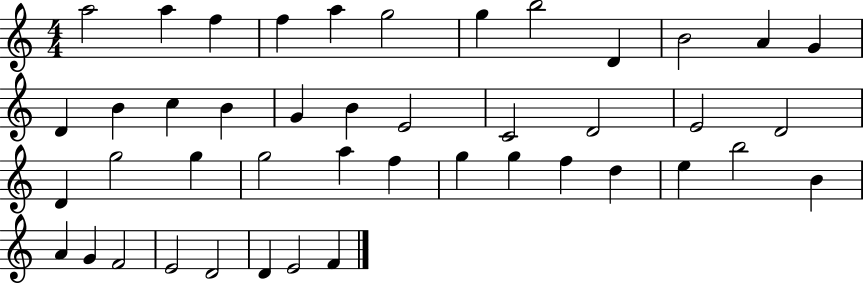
{
  \clef treble
  \numericTimeSignature
  \time 4/4
  \key c \major
  a''2 a''4 f''4 | f''4 a''4 g''2 | g''4 b''2 d'4 | b'2 a'4 g'4 | \break d'4 b'4 c''4 b'4 | g'4 b'4 e'2 | c'2 d'2 | e'2 d'2 | \break d'4 g''2 g''4 | g''2 a''4 f''4 | g''4 g''4 f''4 d''4 | e''4 b''2 b'4 | \break a'4 g'4 f'2 | e'2 d'2 | d'4 e'2 f'4 | \bar "|."
}